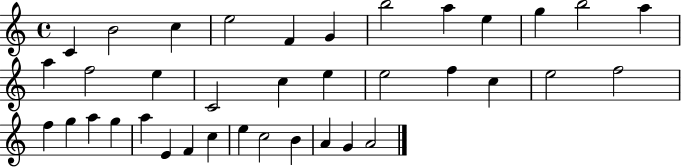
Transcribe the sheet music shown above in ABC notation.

X:1
T:
M:C
L:1/8
K:C
C2 B4 c2 | e4 F2 G2 | b4 a2 e2 | g2 b4 a2 |
a2 f4 e2 | C4 c2 e2 | e4 f2 c2 | e4 f4 |
f2 g2 a2 g2 | a2 E2 F2 c2 | e2 c4 B2 | A2 G2 A4 |]